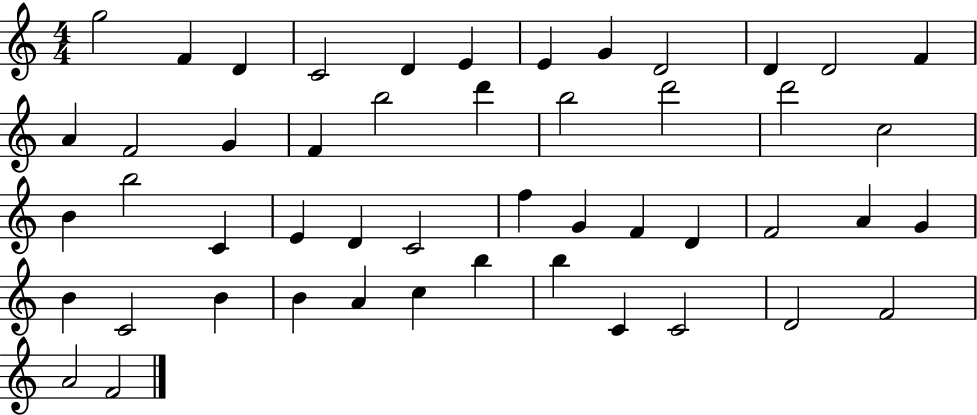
{
  \clef treble
  \numericTimeSignature
  \time 4/4
  \key c \major
  g''2 f'4 d'4 | c'2 d'4 e'4 | e'4 g'4 d'2 | d'4 d'2 f'4 | \break a'4 f'2 g'4 | f'4 b''2 d'''4 | b''2 d'''2 | d'''2 c''2 | \break b'4 b''2 c'4 | e'4 d'4 c'2 | f''4 g'4 f'4 d'4 | f'2 a'4 g'4 | \break b'4 c'2 b'4 | b'4 a'4 c''4 b''4 | b''4 c'4 c'2 | d'2 f'2 | \break a'2 f'2 | \bar "|."
}